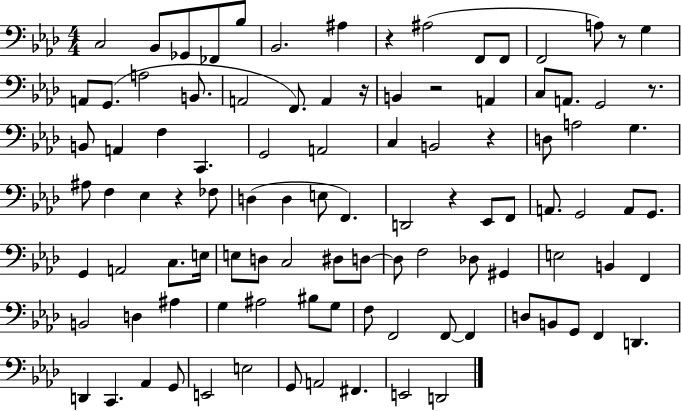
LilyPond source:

{
  \clef bass
  \numericTimeSignature
  \time 4/4
  \key aes \major
  c2 bes,8 ges,8 fes,8 bes8 | bes,2. ais4 | r4 ais2( f,8 f,8 | f,2 a8) r8 g4 | \break a,8 g,8.( a2 b,8. | a,2 f,8.) a,4 r16 | b,4 r2 a,4 | c8 a,8. g,2 r8. | \break b,8 a,4 f4 c,4. | g,2 a,2 | c4 b,2 r4 | d8 a2 g4. | \break ais8 f4 ees4 r4 fes8 | d4( d4 e8 f,4.) | d,2 r4 ees,8 f,8 | a,8. g,2 a,8 g,8. | \break g,4 a,2 c8. e16 | e8 d8 c2 dis8 d8~ | d8 f2 des8 gis,4 | e2 b,4 f,4 | \break b,2 d4 ais4 | g4 ais2 bis8 g8 | f8 f,2 f,8~ f,4 | d8 b,8 g,8 f,4 d,4. | \break d,4 c,4. aes,4 g,8 | e,2 e2 | g,8 a,2 fis,4. | e,2 d,2 | \break \bar "|."
}